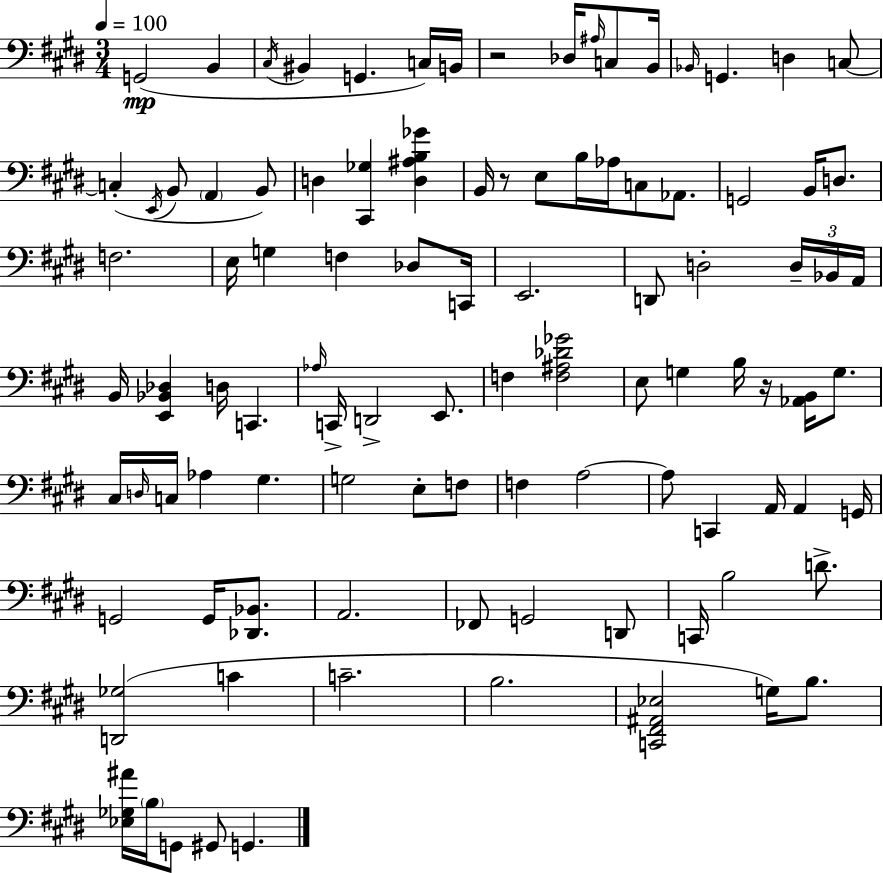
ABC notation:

X:1
T:
M:3/4
L:1/8
Q:1/4=100
K:E clef=bass
(!mp!=G,,4 B,,2 | {/C,/2} ^B,,2 =G,,3 =C,/2) =B,,/2 | z4 _D,/2 {^A,/2} =C, B,,/2 | {_B,,/2} =G,,3 =D,2 =C,- |
(.=C,2 {/E,,/2} B,, A,,2 B,,) | =D,2 [C,,_G,]2 [=D,^A,B,_G]2 | B,,/2 z E, B,/2 _A,/2 =C, _A,,3/2 | =G,,4 B,,/2 =D,3/2 |
=F,6 | E,/2 =G,2 =F,2 _D, =C,,/2 | E,,6 | =D,, .=D,4 (3!tenuto!=D,/2 _B,,/2 A,,/2 |
B,,/2 [E,,_B,,_D,]2 =D,/2 =C,,3 | {_A,/2} !accent!=C,,/2 !accent!=D,,4 E,,3/2 | =F,2 [=F,^A,_D_G]4 | E, =G,2 B,/2 z/2 [_A,,B,,]/2 =G,3/2 |
C,/2 {=D,/2} =C,/2 _A,2 G,3 | =G,4 .E, =F, | =F,2 A,4- | A, =C,,2 A,,/2 A,,2 =G,,/2 |
=G,,4 =G,,/2 [_D,,_B,,]3/2 | A,,6 | _F,, =G,,4 =D,, | =C,,/2 B,4 !accent!=D3/2 |
([=D,,_G,]4 =C2 | !tenuto!=C6 | B,6 | [=C,,F,,^A,,_E,]4 =G,/2) B,3/2 |
[_E,_G,^A]/2 B,/2 =G,, ^G,, =G,,3 |]